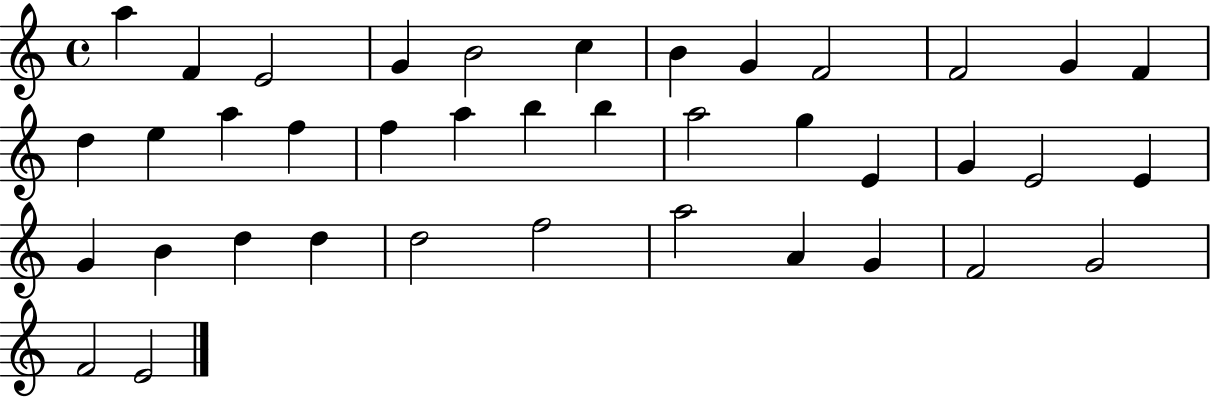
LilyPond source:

{
  \clef treble
  \time 4/4
  \defaultTimeSignature
  \key c \major
  a''4 f'4 e'2 | g'4 b'2 c''4 | b'4 g'4 f'2 | f'2 g'4 f'4 | \break d''4 e''4 a''4 f''4 | f''4 a''4 b''4 b''4 | a''2 g''4 e'4 | g'4 e'2 e'4 | \break g'4 b'4 d''4 d''4 | d''2 f''2 | a''2 a'4 g'4 | f'2 g'2 | \break f'2 e'2 | \bar "|."
}